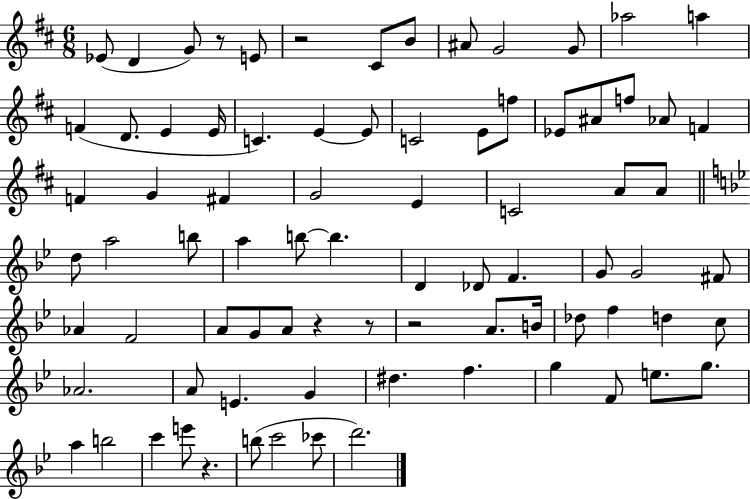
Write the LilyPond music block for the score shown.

{
  \clef treble
  \numericTimeSignature
  \time 6/8
  \key d \major
  ees'8( d'4 g'8) r8 e'8 | r2 cis'8 b'8 | ais'8 g'2 g'8 | aes''2 a''4 | \break f'4( d'8. e'4 e'16 | c'4.) e'4~ e'8 | c'2 e'8 f''8 | ees'8 ais'8 f''8 aes'8 f'4 | \break f'4 g'4 fis'4 | g'2 e'4 | c'2 a'8 a'8 | \bar "||" \break \key g \minor d''8 a''2 b''8 | a''4 b''8~ b''4. | d'4 des'8 f'4. | g'8 g'2 fis'8 | \break aes'4 f'2 | a'8 g'8 a'8 r4 r8 | r2 a'8. b'16 | des''8 f''4 d''4 c''8 | \break aes'2. | a'8 e'4. g'4 | dis''4. f''4. | g''4 f'8 e''8. g''8. | \break a''4 b''2 | c'''4 e'''8 r4. | b''8( c'''2 ces'''8 | d'''2.) | \break \bar "|."
}